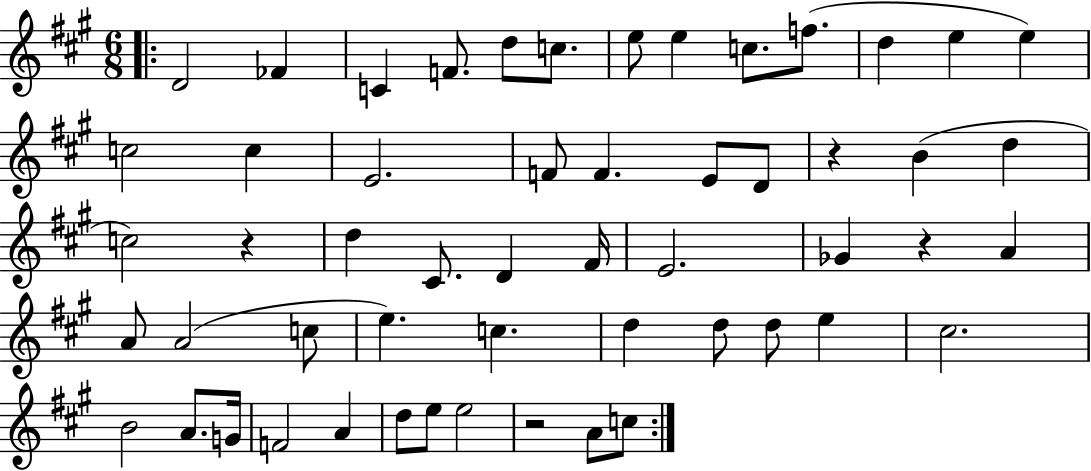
X:1
T:
M:6/8
L:1/8
K:A
|: D4 _F2 | =C2 =F3/2 d =c3/2 | e e2 =c3/2 (=f3/2 | d2 e2 e2) |
=c4 =c2 | E6 | =F =F3 E D | z2 (B2 d2 |
=c4) z2 | d2 C3/2 D2 F/2 | E6 | _G2 z2 A2 |
A (A4 =c | e3) =c3 | d2 d d e2 | c6 |
B4 A3/2 =G/2 | =F4 A2 | d e e4 | z4 A =c :|